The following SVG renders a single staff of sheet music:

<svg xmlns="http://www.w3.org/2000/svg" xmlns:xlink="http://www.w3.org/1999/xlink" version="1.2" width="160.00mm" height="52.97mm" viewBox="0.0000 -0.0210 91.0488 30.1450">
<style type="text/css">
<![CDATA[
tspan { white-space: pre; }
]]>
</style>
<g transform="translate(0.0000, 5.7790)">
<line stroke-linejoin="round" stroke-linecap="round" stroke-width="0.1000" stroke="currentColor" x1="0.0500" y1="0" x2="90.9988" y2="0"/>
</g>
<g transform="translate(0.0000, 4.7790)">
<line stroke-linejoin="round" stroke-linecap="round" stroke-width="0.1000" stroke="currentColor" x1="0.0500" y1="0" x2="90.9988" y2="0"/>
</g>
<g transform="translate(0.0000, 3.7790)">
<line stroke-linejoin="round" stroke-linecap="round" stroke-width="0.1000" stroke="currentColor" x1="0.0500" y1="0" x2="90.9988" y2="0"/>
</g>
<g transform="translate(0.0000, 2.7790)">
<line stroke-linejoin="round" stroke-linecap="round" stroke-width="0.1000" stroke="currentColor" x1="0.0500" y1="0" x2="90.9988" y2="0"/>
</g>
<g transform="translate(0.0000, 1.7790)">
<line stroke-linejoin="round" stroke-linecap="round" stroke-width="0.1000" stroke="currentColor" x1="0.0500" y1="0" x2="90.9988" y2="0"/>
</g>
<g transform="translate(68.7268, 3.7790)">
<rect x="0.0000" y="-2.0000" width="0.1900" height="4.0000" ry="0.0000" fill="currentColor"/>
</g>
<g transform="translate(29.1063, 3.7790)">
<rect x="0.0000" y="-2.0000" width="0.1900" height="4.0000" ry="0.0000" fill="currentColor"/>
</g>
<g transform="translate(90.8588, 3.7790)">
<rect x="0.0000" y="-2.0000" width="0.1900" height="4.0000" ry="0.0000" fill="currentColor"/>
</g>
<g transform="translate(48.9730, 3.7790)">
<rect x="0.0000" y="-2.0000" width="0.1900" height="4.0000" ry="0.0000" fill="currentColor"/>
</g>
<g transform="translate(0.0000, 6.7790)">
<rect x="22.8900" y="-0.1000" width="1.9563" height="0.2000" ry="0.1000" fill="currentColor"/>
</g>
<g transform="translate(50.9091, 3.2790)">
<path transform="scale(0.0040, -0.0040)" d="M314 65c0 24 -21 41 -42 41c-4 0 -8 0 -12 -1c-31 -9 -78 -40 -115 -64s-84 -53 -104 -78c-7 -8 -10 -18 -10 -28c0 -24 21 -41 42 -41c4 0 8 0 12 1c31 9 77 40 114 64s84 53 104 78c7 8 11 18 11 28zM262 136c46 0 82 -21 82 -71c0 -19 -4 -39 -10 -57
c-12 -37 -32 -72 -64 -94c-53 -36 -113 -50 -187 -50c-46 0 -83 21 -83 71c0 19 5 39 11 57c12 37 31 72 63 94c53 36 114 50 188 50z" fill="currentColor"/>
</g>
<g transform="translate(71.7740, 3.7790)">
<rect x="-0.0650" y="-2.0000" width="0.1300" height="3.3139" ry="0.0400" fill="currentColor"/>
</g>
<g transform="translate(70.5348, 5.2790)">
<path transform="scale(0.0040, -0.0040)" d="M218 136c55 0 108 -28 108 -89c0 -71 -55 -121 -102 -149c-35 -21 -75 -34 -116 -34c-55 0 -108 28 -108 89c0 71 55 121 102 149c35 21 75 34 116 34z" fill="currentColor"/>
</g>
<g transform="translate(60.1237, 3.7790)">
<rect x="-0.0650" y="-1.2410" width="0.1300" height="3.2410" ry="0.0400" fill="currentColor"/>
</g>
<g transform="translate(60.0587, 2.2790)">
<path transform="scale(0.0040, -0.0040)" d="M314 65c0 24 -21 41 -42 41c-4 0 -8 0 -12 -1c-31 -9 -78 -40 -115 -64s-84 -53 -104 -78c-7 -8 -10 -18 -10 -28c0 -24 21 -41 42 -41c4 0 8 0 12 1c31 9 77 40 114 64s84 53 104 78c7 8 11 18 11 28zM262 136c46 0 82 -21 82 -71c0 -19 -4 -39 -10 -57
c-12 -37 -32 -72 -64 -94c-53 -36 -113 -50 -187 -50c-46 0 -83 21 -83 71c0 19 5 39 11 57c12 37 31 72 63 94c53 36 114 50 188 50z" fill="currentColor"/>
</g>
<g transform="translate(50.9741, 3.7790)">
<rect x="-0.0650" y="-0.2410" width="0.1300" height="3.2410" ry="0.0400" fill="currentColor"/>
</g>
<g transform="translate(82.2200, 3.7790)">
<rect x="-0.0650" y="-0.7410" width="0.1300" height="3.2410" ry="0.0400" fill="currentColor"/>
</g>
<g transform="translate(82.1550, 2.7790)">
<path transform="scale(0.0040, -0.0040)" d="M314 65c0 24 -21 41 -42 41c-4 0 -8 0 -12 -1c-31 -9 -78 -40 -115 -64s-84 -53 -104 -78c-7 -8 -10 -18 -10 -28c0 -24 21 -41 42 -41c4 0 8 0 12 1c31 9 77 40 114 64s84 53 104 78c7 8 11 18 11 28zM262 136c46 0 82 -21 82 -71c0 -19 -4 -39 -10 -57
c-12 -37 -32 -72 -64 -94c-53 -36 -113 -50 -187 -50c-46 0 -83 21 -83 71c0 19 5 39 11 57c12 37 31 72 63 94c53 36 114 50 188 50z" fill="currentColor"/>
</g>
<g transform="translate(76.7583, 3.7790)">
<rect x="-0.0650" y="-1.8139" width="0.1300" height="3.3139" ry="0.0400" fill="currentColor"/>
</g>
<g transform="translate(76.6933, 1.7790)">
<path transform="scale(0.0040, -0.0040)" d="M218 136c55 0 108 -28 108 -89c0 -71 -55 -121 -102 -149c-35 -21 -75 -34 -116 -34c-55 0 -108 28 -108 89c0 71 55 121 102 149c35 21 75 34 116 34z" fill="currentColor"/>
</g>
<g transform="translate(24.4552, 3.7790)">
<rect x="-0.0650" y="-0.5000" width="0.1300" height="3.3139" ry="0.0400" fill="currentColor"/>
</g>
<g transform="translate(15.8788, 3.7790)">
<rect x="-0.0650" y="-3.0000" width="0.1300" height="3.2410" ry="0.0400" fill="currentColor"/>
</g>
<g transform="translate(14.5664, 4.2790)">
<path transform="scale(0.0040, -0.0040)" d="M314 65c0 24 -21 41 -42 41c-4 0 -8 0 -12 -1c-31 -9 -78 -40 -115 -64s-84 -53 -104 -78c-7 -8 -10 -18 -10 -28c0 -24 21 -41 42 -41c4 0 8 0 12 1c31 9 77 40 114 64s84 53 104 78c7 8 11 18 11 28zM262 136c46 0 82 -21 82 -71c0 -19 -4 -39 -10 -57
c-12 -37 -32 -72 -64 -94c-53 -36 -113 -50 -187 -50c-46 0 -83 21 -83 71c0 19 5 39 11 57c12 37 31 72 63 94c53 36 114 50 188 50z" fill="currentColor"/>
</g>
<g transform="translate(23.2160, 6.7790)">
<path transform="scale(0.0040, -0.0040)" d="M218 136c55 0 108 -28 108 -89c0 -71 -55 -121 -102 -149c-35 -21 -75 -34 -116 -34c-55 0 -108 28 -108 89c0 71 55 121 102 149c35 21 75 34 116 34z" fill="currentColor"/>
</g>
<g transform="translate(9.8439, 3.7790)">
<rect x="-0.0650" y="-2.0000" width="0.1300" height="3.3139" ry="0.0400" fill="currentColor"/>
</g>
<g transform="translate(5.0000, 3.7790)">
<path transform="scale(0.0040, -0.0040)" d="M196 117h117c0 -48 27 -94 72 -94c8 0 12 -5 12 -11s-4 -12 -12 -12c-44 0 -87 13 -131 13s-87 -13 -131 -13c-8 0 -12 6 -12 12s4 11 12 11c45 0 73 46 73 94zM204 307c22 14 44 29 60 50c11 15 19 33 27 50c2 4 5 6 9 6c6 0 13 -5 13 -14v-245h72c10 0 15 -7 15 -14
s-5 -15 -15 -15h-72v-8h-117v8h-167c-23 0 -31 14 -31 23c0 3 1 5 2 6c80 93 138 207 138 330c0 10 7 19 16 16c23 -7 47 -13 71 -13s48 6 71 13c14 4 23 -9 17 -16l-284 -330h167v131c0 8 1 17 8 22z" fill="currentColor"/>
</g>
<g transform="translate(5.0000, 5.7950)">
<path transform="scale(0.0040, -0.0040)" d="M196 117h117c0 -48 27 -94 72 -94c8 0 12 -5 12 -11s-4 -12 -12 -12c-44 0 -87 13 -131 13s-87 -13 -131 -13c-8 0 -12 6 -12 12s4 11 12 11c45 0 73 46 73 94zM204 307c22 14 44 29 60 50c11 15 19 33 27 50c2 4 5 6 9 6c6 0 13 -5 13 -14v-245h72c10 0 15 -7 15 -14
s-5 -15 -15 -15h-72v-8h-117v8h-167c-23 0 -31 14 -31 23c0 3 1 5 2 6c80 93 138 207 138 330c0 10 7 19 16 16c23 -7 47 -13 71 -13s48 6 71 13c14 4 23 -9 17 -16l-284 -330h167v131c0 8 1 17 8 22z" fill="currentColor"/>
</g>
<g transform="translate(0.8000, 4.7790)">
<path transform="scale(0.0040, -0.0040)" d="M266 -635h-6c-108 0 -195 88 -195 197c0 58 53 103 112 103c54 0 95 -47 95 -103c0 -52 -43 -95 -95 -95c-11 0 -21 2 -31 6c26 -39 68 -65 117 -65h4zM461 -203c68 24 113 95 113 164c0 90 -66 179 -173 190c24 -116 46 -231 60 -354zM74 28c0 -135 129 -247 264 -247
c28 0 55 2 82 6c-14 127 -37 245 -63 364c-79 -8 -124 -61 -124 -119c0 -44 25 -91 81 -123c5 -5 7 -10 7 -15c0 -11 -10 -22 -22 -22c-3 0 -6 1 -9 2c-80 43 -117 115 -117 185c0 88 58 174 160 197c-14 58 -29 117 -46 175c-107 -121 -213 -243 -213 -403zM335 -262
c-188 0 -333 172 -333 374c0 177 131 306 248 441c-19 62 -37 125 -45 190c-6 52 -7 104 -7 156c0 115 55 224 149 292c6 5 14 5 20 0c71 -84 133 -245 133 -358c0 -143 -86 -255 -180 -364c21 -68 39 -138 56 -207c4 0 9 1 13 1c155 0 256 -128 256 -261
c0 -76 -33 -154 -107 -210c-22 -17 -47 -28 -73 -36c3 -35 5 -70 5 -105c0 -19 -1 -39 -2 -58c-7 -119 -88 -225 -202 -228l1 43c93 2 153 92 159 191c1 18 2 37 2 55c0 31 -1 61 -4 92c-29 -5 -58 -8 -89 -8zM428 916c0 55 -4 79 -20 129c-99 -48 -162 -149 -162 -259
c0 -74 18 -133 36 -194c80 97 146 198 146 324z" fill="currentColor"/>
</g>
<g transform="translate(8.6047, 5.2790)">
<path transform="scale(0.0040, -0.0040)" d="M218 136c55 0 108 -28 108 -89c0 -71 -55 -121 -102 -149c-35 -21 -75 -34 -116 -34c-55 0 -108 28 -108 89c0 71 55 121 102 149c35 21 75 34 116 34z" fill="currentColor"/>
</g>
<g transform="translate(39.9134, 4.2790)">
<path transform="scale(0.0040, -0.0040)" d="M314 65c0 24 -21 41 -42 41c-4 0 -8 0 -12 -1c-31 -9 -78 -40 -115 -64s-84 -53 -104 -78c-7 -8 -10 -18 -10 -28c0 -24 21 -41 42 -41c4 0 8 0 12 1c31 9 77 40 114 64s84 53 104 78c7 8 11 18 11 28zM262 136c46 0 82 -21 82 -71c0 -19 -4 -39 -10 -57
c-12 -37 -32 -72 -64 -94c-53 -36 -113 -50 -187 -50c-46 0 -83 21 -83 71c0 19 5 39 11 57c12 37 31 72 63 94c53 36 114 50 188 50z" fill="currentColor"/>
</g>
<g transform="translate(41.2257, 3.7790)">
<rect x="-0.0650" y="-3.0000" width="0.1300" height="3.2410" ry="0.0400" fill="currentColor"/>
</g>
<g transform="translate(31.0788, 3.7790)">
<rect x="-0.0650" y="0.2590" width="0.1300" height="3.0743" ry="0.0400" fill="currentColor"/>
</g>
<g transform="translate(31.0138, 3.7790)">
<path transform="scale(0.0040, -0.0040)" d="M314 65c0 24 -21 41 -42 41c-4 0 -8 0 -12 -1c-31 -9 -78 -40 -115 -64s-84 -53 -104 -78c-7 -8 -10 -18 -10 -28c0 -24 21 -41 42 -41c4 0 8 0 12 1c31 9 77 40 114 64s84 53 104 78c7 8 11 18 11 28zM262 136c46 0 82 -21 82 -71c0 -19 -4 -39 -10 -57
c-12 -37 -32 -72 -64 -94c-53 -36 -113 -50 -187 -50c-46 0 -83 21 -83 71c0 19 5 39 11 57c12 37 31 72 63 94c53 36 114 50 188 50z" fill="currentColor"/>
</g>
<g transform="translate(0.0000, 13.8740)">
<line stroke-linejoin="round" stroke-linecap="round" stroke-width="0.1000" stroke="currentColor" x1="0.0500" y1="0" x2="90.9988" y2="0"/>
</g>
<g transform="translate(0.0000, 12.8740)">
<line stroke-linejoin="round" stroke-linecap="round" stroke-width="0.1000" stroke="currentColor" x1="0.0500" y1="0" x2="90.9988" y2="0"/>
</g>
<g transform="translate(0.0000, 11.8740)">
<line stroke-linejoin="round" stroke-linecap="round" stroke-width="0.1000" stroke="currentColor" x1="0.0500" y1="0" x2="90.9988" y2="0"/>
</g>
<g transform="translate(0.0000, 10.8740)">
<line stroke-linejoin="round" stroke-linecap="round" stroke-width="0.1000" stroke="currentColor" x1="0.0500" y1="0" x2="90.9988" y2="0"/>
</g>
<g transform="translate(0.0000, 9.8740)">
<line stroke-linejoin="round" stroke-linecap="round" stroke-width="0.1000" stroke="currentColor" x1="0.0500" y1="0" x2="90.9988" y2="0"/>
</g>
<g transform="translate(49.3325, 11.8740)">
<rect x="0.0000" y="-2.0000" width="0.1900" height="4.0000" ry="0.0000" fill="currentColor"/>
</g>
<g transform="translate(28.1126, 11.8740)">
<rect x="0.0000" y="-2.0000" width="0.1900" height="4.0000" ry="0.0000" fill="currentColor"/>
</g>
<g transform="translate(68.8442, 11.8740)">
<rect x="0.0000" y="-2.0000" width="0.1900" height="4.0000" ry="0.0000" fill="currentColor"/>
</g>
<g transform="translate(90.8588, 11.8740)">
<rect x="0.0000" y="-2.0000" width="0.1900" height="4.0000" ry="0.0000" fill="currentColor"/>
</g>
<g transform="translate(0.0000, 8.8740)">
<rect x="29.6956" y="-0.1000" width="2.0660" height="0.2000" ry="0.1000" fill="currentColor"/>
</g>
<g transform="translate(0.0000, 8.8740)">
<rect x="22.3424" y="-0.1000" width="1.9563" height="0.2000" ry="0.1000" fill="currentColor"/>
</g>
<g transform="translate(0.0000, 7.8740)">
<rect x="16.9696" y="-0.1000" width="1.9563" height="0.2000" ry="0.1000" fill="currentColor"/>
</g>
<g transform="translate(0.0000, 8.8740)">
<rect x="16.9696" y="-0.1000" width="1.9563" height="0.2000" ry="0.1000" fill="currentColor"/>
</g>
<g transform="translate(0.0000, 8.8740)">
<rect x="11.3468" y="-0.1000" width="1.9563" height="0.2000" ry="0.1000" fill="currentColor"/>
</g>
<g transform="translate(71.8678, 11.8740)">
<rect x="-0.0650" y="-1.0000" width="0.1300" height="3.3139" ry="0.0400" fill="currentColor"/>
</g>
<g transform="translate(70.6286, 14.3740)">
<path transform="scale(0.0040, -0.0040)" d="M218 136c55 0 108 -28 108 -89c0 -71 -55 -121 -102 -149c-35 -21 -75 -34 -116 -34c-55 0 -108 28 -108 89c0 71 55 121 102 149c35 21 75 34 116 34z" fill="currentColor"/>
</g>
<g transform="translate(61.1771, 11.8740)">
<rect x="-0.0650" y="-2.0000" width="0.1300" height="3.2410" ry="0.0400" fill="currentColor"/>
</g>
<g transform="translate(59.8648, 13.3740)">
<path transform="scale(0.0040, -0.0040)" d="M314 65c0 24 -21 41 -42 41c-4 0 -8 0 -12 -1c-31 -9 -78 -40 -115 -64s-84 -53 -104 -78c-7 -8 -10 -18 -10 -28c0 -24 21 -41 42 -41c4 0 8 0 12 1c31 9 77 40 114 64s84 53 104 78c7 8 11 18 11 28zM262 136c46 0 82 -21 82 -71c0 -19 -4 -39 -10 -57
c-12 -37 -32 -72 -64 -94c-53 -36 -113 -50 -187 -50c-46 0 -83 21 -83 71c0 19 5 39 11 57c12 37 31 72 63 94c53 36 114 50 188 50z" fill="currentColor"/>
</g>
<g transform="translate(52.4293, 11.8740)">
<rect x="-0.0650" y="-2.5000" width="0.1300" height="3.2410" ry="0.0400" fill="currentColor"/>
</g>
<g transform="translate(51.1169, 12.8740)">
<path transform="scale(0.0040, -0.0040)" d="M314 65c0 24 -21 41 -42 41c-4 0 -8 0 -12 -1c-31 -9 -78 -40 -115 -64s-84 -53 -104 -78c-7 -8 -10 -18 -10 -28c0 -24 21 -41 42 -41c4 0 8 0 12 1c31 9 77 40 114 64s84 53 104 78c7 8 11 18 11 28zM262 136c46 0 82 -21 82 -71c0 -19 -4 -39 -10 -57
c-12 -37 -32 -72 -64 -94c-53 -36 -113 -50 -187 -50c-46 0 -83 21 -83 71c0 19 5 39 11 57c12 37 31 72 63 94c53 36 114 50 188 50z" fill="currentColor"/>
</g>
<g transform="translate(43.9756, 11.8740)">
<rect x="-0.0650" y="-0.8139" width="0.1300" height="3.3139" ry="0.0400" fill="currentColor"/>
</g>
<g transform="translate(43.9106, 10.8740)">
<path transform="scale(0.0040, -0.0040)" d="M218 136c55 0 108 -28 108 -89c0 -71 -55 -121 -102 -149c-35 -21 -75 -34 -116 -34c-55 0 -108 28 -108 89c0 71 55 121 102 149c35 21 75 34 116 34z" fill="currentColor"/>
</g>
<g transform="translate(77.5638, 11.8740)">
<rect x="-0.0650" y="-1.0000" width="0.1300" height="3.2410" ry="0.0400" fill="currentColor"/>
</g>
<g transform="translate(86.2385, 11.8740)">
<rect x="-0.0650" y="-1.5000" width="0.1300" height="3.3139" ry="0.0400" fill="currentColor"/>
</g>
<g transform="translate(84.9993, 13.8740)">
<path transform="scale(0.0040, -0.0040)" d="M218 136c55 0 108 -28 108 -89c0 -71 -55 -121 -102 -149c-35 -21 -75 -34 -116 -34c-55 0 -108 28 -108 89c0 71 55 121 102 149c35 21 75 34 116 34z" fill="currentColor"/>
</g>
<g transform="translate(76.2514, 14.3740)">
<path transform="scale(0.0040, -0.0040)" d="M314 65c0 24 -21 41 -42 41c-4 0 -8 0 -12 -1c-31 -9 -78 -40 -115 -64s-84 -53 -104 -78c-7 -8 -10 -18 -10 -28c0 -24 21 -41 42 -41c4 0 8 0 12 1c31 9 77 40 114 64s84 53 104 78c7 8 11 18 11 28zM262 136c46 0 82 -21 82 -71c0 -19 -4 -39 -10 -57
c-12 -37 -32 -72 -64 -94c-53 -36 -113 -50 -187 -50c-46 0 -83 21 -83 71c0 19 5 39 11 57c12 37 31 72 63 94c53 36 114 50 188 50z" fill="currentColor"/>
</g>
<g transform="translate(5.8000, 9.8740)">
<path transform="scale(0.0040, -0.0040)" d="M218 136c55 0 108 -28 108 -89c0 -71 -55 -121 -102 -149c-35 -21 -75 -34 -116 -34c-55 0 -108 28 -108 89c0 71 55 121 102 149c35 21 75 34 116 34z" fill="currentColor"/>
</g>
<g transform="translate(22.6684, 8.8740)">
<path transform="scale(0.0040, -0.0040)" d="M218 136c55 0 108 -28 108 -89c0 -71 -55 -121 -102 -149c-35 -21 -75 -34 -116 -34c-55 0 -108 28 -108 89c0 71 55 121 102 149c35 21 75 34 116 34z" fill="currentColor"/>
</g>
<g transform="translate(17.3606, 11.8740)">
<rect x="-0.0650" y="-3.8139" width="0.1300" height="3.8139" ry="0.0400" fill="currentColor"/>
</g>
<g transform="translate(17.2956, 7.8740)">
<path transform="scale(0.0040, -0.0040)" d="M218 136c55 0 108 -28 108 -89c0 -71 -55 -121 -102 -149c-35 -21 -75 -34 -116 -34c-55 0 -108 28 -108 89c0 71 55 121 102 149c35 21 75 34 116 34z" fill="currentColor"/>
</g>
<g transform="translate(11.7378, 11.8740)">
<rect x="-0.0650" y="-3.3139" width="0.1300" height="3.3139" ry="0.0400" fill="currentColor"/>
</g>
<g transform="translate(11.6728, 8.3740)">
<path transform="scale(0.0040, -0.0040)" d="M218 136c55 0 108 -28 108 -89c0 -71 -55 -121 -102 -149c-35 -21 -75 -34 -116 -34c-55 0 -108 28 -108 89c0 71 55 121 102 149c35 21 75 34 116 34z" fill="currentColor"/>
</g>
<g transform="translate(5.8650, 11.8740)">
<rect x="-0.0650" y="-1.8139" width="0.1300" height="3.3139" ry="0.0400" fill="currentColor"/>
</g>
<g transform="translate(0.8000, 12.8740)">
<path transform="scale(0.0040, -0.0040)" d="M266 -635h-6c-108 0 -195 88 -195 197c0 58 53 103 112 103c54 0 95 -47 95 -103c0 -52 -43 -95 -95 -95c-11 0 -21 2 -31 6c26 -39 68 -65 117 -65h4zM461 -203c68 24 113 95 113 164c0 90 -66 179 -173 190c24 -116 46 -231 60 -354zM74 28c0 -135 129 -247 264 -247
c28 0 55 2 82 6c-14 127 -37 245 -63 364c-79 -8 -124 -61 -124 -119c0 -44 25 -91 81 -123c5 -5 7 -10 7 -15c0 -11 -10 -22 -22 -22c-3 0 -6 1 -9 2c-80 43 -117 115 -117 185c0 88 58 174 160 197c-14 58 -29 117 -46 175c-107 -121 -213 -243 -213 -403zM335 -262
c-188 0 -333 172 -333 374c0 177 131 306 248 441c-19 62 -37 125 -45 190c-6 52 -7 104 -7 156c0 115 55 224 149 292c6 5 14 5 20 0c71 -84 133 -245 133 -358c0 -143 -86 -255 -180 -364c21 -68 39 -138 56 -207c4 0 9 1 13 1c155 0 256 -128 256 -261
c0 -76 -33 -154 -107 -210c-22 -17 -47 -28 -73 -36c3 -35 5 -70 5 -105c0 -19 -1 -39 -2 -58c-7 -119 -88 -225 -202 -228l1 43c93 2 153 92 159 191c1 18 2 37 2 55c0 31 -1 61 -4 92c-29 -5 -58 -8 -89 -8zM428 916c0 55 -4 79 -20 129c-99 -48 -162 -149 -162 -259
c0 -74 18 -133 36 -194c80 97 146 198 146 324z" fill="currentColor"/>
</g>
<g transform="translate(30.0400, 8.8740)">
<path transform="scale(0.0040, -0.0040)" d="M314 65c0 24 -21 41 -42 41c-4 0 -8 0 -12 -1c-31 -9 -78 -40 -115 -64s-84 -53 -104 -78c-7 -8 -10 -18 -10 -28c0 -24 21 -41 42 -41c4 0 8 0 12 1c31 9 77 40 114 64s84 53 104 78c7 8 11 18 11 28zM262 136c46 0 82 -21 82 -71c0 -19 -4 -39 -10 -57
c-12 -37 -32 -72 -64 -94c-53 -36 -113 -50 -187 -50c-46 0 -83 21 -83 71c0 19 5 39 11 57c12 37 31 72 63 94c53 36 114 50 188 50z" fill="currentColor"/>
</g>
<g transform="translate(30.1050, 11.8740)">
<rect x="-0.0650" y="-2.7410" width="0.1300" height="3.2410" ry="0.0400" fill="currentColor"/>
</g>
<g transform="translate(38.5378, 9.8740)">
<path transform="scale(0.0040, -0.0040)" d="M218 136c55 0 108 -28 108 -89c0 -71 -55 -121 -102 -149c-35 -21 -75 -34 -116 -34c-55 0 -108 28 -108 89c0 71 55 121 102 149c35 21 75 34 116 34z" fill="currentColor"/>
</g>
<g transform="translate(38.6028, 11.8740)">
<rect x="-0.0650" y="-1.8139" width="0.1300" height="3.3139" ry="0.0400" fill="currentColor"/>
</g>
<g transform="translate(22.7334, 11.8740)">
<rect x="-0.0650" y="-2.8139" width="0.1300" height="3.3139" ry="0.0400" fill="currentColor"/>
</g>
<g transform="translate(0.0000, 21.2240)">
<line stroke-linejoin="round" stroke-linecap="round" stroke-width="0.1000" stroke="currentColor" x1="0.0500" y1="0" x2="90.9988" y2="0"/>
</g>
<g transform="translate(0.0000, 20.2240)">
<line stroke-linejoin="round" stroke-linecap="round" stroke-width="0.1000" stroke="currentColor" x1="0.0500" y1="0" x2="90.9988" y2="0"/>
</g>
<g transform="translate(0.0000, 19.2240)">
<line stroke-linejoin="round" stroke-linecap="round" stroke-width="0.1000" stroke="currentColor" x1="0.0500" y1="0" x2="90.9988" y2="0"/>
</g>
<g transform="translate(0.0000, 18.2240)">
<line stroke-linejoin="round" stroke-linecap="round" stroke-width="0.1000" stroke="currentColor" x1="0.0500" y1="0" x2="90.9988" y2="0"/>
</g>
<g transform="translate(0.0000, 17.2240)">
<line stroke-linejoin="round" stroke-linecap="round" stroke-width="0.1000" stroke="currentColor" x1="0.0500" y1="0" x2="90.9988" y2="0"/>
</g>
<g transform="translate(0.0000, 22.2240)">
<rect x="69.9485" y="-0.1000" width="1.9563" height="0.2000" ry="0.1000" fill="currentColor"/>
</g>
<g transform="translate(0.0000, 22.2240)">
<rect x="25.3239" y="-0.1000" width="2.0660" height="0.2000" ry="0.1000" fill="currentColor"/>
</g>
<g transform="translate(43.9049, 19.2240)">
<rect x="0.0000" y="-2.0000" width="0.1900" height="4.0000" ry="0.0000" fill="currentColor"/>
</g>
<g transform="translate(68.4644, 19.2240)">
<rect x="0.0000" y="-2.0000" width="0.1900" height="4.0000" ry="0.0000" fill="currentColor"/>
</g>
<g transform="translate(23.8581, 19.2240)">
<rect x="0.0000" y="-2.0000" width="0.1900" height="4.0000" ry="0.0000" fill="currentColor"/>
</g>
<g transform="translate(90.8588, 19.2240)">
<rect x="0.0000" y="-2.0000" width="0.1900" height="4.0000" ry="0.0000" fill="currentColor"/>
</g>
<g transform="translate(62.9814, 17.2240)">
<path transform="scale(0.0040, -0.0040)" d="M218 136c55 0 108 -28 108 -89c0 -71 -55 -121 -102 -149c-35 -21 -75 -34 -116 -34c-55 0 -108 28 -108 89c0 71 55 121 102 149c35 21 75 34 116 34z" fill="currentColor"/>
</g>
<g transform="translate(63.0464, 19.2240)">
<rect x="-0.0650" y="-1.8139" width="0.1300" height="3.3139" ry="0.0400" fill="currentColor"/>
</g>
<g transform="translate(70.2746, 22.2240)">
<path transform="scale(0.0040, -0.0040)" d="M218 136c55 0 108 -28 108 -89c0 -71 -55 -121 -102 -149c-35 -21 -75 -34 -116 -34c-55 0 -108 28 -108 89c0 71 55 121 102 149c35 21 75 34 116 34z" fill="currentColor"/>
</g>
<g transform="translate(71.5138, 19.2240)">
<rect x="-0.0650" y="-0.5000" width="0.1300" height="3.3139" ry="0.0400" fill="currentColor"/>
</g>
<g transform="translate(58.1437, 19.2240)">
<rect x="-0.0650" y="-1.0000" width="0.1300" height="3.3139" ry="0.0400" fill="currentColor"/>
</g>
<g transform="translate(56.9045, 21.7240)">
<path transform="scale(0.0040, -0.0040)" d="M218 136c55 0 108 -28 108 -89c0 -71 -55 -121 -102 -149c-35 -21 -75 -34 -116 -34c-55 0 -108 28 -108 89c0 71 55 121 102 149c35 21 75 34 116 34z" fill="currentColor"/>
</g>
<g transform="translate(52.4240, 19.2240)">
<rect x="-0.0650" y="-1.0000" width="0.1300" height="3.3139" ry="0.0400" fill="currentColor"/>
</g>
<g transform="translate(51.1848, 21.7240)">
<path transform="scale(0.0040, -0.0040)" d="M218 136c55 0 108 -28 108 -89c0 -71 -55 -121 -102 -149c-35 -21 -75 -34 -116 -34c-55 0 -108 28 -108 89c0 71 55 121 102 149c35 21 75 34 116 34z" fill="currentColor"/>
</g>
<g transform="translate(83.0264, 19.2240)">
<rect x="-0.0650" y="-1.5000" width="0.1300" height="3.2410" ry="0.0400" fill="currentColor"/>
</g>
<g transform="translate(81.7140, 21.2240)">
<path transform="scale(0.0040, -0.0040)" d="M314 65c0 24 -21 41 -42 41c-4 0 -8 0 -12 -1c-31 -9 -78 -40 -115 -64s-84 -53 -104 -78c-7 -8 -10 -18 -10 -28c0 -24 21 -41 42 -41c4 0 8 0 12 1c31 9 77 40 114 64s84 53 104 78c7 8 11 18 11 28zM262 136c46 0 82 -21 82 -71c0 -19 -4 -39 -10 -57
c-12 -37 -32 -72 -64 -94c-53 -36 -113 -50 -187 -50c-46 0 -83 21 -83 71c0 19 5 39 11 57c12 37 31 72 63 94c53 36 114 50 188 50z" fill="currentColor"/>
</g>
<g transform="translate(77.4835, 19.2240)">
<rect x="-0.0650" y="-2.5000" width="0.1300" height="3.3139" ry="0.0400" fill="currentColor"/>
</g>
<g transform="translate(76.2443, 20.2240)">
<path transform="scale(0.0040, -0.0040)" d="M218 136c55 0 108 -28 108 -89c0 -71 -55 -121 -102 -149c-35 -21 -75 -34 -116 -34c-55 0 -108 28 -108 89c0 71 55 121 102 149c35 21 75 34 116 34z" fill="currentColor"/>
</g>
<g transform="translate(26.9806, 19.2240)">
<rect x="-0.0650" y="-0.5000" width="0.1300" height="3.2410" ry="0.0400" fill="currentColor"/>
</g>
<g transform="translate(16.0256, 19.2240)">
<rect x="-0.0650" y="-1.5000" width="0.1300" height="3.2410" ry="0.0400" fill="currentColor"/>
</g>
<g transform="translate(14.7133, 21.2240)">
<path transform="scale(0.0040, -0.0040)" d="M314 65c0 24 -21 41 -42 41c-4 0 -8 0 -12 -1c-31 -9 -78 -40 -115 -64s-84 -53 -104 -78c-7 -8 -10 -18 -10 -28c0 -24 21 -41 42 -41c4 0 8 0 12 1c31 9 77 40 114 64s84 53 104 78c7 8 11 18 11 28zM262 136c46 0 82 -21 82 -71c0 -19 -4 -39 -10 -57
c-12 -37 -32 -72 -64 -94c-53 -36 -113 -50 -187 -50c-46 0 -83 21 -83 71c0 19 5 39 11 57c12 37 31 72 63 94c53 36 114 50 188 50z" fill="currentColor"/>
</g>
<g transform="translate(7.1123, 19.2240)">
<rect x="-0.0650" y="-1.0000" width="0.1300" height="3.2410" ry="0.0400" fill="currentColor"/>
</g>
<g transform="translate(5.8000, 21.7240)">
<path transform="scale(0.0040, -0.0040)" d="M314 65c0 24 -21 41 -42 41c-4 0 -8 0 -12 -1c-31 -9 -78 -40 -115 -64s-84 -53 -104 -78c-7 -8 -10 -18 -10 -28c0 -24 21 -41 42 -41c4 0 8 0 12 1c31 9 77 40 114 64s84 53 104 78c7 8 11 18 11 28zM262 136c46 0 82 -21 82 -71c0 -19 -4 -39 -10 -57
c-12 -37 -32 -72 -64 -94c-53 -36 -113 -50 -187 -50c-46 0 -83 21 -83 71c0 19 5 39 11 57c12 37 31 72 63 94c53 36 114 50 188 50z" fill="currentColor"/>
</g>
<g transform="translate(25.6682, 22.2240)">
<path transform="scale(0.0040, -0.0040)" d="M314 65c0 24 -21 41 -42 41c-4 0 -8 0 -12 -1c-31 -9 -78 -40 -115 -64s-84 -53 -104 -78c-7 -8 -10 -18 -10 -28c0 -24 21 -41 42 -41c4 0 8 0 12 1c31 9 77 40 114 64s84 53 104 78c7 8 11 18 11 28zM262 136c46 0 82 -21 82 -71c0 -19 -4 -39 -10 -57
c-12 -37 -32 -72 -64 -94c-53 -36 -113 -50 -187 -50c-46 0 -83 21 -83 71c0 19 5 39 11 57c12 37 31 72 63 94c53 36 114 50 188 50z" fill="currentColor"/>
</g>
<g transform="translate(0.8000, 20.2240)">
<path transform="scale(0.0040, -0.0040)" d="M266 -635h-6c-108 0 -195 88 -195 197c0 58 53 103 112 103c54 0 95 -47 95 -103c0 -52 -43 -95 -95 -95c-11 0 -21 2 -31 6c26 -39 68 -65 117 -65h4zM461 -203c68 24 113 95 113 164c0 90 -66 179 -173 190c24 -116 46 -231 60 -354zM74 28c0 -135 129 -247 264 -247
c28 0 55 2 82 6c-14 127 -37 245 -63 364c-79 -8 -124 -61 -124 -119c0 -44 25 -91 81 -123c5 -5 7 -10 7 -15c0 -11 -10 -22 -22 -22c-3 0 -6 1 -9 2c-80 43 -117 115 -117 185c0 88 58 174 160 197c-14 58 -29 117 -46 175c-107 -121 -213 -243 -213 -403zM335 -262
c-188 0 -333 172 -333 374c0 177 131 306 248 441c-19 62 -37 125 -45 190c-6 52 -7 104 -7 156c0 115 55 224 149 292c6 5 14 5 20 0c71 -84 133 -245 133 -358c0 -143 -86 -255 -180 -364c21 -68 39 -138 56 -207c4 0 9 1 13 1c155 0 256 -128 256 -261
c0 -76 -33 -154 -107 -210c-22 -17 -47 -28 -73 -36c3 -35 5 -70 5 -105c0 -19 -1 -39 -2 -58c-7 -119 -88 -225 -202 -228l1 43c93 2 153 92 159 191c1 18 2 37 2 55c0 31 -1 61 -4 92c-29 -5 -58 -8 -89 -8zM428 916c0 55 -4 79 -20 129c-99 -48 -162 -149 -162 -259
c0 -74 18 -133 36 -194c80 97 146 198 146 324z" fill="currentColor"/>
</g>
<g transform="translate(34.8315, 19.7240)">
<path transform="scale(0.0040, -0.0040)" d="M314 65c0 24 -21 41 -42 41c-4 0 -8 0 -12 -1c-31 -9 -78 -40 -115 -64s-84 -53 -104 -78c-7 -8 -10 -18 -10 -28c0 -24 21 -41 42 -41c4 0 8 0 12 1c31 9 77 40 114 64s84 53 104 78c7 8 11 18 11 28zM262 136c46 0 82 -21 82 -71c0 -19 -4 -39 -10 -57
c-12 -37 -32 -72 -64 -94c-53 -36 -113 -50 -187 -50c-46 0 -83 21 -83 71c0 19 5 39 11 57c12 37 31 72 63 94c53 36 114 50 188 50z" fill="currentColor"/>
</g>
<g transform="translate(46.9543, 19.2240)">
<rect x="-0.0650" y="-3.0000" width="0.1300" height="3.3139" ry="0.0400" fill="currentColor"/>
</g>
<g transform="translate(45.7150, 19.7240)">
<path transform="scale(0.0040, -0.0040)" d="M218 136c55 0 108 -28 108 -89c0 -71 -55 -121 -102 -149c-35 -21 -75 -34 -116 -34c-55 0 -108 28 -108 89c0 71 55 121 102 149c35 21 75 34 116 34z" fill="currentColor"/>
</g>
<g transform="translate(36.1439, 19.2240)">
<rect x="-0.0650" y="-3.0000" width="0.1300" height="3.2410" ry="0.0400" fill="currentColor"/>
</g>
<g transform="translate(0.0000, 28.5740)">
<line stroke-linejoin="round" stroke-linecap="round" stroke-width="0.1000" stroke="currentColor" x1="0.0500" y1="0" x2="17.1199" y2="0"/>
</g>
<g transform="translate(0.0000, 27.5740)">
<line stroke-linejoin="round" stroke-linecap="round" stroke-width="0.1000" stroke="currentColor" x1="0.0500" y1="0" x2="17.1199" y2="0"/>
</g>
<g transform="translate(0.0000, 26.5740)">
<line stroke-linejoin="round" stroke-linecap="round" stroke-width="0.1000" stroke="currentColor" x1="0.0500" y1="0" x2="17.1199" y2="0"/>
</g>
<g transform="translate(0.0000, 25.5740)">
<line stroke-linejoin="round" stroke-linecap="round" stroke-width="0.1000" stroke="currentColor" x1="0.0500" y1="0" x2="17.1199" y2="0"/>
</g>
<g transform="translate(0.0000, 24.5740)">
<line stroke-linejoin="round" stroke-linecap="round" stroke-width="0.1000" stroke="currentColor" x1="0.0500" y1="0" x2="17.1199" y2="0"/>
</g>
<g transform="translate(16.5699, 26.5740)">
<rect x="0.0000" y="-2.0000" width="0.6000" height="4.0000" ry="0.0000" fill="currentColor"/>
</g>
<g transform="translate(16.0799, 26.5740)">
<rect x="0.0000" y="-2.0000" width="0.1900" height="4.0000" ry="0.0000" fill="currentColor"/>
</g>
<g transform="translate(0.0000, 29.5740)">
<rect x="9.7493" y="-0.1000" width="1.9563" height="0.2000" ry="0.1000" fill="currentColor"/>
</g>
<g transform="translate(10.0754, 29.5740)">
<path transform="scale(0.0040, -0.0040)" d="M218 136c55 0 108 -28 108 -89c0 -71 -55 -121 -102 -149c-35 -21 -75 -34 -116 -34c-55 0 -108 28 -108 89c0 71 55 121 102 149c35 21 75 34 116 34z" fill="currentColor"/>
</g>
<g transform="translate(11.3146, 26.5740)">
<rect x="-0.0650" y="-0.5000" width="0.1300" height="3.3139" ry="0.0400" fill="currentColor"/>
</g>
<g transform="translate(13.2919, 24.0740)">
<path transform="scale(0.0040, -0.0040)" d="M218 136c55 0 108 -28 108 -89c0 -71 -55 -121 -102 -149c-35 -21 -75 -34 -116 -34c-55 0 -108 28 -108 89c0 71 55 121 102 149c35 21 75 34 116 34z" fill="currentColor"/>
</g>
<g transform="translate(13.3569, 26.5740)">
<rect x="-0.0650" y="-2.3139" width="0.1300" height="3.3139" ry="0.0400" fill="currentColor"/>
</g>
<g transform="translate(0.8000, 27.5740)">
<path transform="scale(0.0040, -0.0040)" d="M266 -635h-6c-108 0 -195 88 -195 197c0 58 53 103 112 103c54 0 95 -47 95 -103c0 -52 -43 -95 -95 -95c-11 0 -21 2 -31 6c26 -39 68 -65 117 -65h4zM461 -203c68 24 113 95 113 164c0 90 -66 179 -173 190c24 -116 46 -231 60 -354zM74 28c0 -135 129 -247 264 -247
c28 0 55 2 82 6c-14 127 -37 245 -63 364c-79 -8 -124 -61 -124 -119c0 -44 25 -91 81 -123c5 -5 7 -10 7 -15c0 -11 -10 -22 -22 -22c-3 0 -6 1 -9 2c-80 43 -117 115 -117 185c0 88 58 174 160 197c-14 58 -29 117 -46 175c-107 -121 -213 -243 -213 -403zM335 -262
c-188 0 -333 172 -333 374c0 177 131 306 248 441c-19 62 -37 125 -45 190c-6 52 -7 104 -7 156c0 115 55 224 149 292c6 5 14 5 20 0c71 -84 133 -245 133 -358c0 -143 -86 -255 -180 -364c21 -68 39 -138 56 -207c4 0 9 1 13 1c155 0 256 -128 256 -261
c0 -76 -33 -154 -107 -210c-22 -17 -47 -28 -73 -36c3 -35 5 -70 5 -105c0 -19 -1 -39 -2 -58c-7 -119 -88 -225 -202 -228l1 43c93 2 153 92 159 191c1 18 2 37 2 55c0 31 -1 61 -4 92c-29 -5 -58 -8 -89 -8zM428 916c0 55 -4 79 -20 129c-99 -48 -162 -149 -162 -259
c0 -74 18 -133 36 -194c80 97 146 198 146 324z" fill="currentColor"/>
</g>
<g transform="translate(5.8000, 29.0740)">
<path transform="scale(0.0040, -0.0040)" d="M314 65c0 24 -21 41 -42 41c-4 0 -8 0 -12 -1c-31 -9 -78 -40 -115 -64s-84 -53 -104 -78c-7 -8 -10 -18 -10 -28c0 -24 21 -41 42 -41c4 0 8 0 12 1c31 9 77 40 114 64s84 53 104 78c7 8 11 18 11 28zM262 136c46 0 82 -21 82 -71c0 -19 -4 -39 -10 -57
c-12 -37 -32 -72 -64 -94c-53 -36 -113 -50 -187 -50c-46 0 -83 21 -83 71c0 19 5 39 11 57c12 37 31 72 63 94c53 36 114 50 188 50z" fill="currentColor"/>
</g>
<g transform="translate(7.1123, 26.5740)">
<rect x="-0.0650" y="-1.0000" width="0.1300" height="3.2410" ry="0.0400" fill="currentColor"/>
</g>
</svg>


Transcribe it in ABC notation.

X:1
T:
M:4/4
L:1/8
K:C
F2 A4 C2 | B4 A4 | c4 e4 | F2 f2 d4 |
f2 b2 c'2 a2 | a4 f2 d2 | G4 F4 | D2 D4 E2 |
D4 E4 | C4 A4 | A2 D2 D2 f2 | C2 G2 E4 |
D4 C2 g2 |]